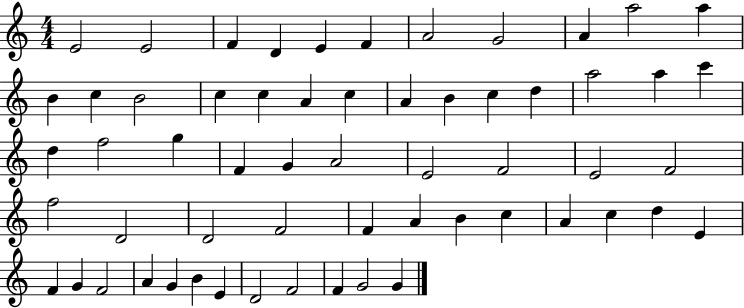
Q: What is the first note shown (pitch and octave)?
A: E4